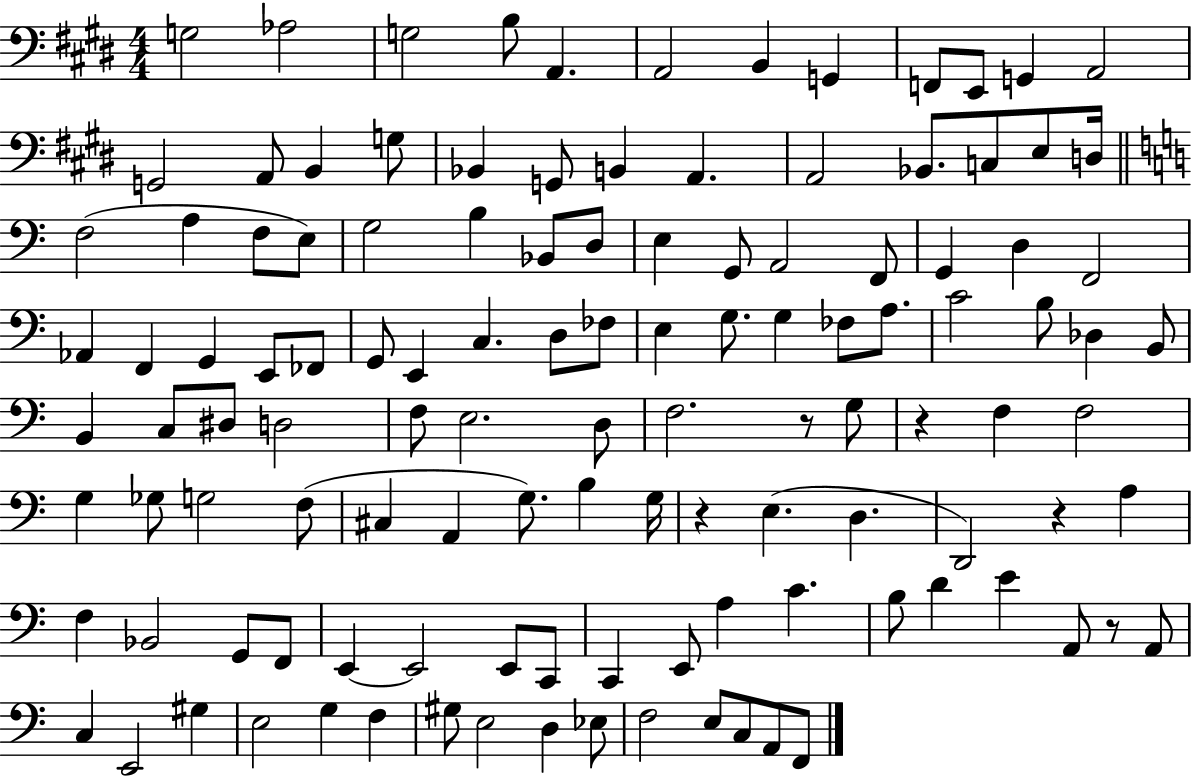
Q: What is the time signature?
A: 4/4